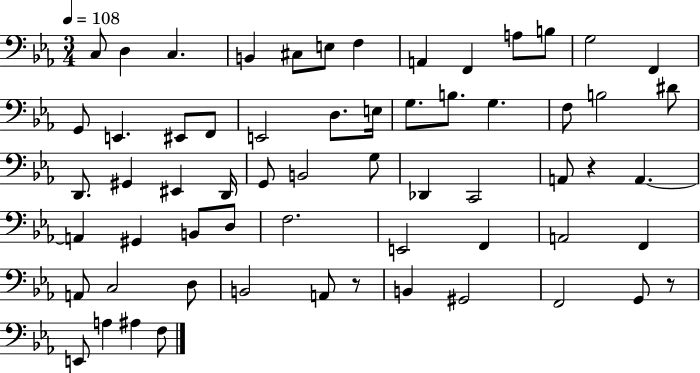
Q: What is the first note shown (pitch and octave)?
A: C3